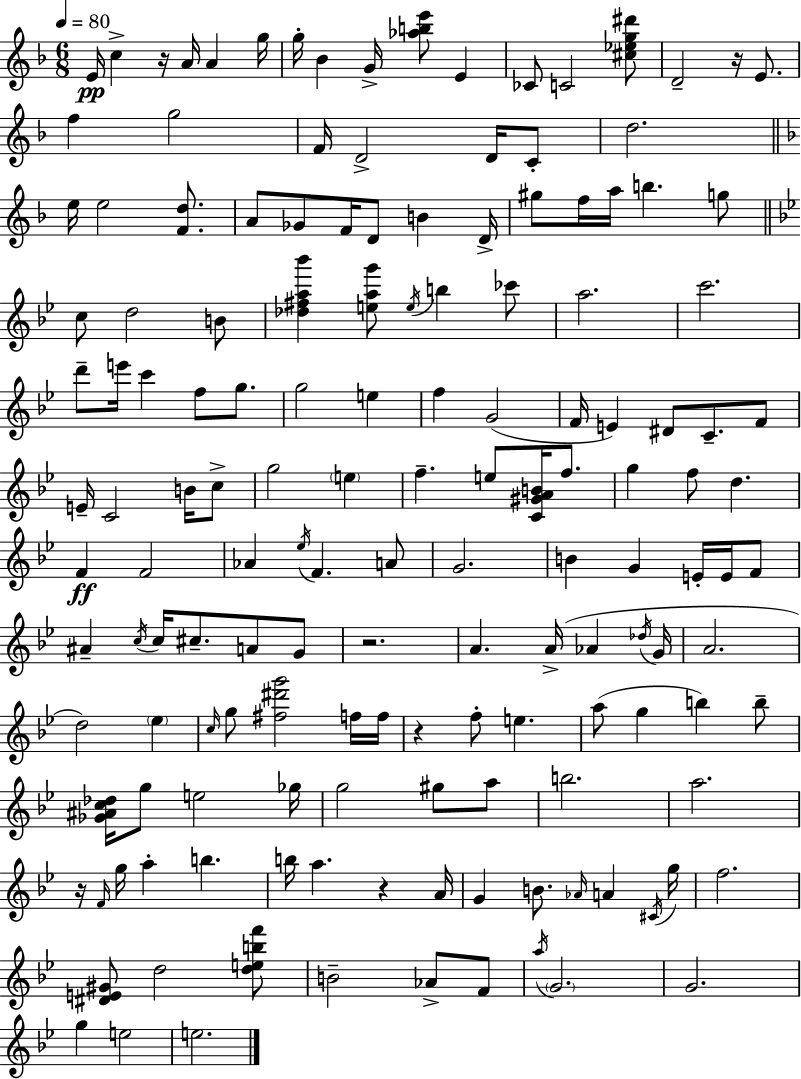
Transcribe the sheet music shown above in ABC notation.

X:1
T:
M:6/8
L:1/8
Q:1/4=80
K:Dm
!pp!E/2 !accent!c2 z/2 A/2 A2 g/2 | .g/2 B2 !accent!G/2 [_a=be'] E2 | _C =C4 [^c_eg^d'] | !tenuto!D4 z/2 E3/2 |
f2 g4 | F/2 !accent!D4 D/2 .C | d6 ||
K:Dm
e/2 e4 [Fd]3/2 | A _G F/2 D =B2 !accent!D/2 | ^g f/2 a/2 =b3 =g ||
K:Bb
c d4 =B | [_d^fab']2 [=eag'] {/=e/2} =b2 _c' | a6 | c'6 |
!tenuto!d' =e'/2 c'2 f g3/2 | g4 =e2 | f2 (G4 | F/2 =E2) ^D !tenuto!C3/2 F |
!tenuto!=E/2 C4 =B/2 !accent!c | g4 =e2 | !tenuto!f3 =e [C^GA=B]/2 f3/2 | g2 f d3 |
!ff!F2 F4 | _A2 {/e/2} F3 =A | G6 | =B2 G2 .=E/2 =E/2 F |
!tenuto!^A2 {/c/2} c/2 !tenuto!^c3/2 =A G | z6 | A3 (!accent!A/2 _A2 {/_d/2} G/2 | A6 |
d4) e2 | {c/2} g [^f^d'g']4 =f/2 =f/2 | z2 .f =e3 | (a g2 =b2) !tenuto!=b |
[_G^Ac_d]/2 =g =e4 _g/2 | g4 ^g a | =b6 | a6 |
z/2 {F/2} g/2 .a2 =b3 | =b/2 a3 z2 A/2 | G2 =B3/2 {_A/2} =A2 {/^C/2} g/2 | f6 |
[^D=E^G] =d4 [=d=e=bf'] | !tenuto!=B4 !accent!_A F | {/a/2} G6 | G6 |
g2 =e4 | =e6 |]